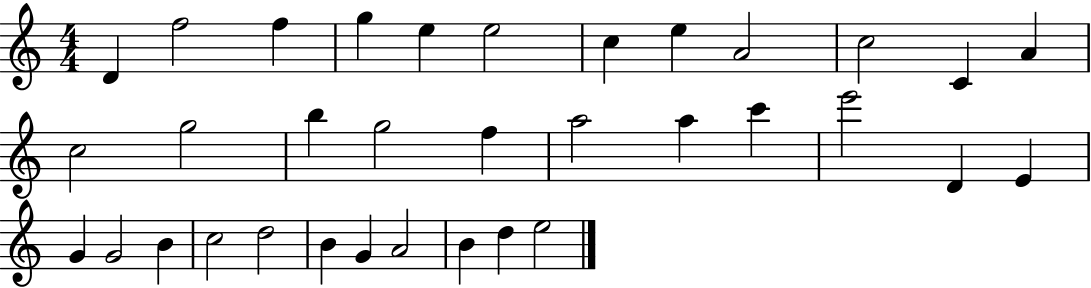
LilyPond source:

{
  \clef treble
  \numericTimeSignature
  \time 4/4
  \key c \major
  d'4 f''2 f''4 | g''4 e''4 e''2 | c''4 e''4 a'2 | c''2 c'4 a'4 | \break c''2 g''2 | b''4 g''2 f''4 | a''2 a''4 c'''4 | e'''2 d'4 e'4 | \break g'4 g'2 b'4 | c''2 d''2 | b'4 g'4 a'2 | b'4 d''4 e''2 | \break \bar "|."
}